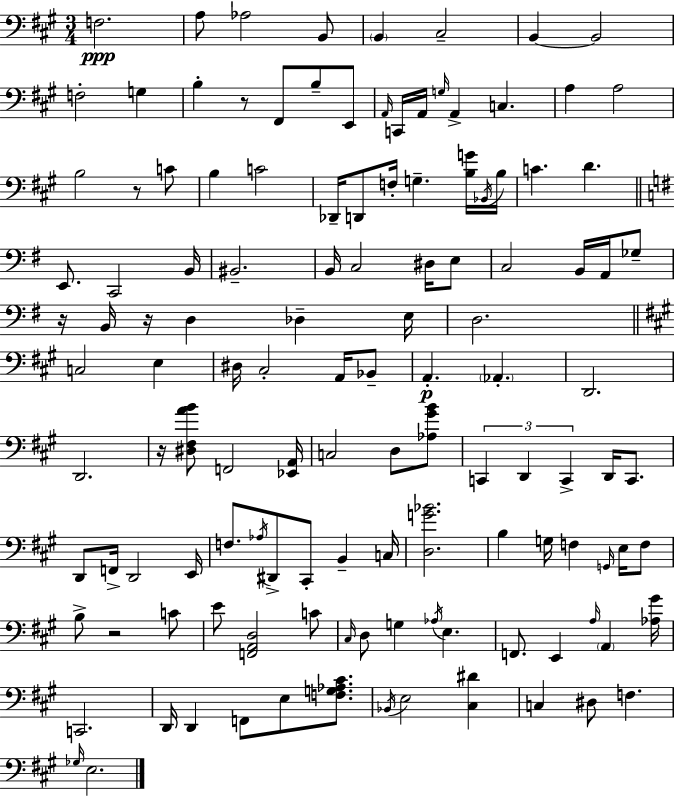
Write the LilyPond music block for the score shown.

{
  \clef bass
  \numericTimeSignature
  \time 3/4
  \key a \major
  f2.\ppp | a8 aes2 b,8 | \parenthesize b,4 cis2-- | b,4~ b,2 | \break f2-. g4 | b4-. r8 fis,8 b8-- e,8 | \grace { a,16 } c,16 a,16 \grace { g16 } a,4-> c4. | a4 a2 | \break b2 r8 c'8 | b4 c'2 | des,16-- d,8 f16-. g4.-- <b g'>16 \acciaccatura { bes,16 } b16 | c'4. d'4. | \break \bar "||" \break \key g \major e,8. c,2 b,16 | bis,2.-- | b,16 c2 dis16 e8 | c2 b,16 a,16 ges8-- | \break r16 b,16 r16 d4 des4-- e16 | d2. | \bar "||" \break \key a \major c2 e4 | dis16 cis2-. a,16 bes,8-- | a,4.-.\p \parenthesize aes,4.-. | d,2. | \break d,2. | r16 <dis fis a' b'>8 f,2 <ees, a,>16 | c2 d8 <aes gis' b'>8 | \tuplet 3/2 { c,4 d,4 c,4-> } d,16 c,8. | \break d,8 f,16-> d,2 e,16 | f8. \acciaccatura { aes16 } dis,8-> cis,8-. b,4-- c16 | <d g' bes'>2. | b4 g16 f4 \grace { g,16 } e16 f8 | \break b8-> r2 c'8 | e'8 <f, a, d>2 c'8 | \grace { cis16 } d8 g4 \acciaccatura { aes16 } e4. | f,8. e,4 \grace { a16 } \parenthesize a,4 <aes gis'>16 | \break c,2. | d,16 d,4 f,8 e8 <f g aes cis'>8. | \acciaccatura { bes,16 } e2 <cis dis'>4 | c4 dis8 f4. | \break \grace { ges16 } e2. | \bar "|."
}